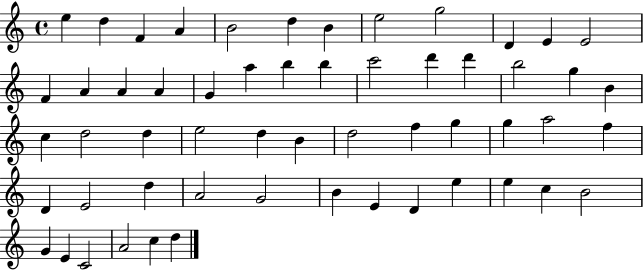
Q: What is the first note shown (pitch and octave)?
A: E5